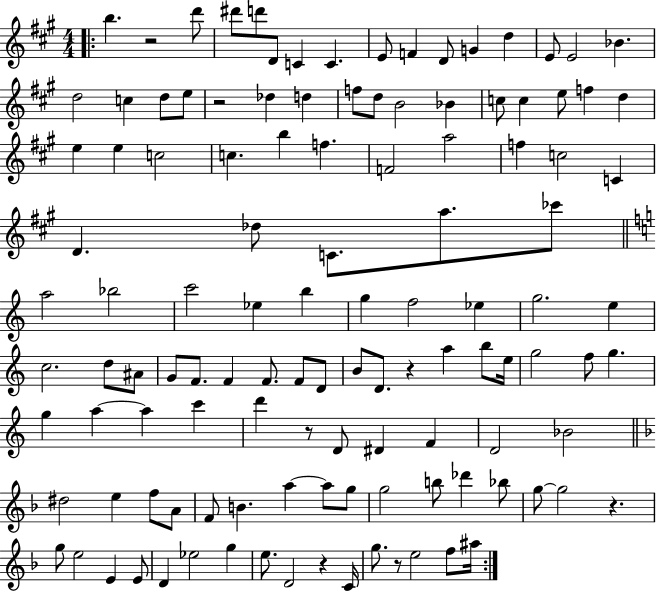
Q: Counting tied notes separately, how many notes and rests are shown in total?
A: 119